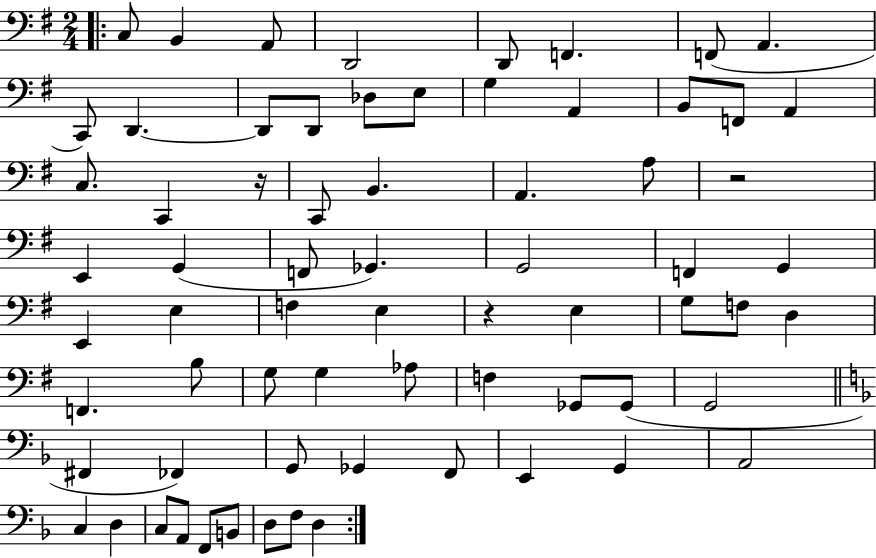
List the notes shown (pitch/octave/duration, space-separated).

C3/e B2/q A2/e D2/h D2/e F2/q. F2/e A2/q. C2/e D2/q. D2/e D2/e Db3/e E3/e G3/q A2/q B2/e F2/e A2/q C3/e. C2/q R/s C2/e B2/q. A2/q. A3/e R/h E2/q G2/q F2/e Gb2/q. G2/h F2/q G2/q E2/q E3/q F3/q E3/q R/q E3/q G3/e F3/e D3/q F2/q. B3/e G3/e G3/q Ab3/e F3/q Gb2/e Gb2/e G2/h F#2/q Fb2/q G2/e Gb2/q F2/e E2/q G2/q A2/h C3/q D3/q C3/e A2/e F2/e B2/e D3/e F3/e D3/q